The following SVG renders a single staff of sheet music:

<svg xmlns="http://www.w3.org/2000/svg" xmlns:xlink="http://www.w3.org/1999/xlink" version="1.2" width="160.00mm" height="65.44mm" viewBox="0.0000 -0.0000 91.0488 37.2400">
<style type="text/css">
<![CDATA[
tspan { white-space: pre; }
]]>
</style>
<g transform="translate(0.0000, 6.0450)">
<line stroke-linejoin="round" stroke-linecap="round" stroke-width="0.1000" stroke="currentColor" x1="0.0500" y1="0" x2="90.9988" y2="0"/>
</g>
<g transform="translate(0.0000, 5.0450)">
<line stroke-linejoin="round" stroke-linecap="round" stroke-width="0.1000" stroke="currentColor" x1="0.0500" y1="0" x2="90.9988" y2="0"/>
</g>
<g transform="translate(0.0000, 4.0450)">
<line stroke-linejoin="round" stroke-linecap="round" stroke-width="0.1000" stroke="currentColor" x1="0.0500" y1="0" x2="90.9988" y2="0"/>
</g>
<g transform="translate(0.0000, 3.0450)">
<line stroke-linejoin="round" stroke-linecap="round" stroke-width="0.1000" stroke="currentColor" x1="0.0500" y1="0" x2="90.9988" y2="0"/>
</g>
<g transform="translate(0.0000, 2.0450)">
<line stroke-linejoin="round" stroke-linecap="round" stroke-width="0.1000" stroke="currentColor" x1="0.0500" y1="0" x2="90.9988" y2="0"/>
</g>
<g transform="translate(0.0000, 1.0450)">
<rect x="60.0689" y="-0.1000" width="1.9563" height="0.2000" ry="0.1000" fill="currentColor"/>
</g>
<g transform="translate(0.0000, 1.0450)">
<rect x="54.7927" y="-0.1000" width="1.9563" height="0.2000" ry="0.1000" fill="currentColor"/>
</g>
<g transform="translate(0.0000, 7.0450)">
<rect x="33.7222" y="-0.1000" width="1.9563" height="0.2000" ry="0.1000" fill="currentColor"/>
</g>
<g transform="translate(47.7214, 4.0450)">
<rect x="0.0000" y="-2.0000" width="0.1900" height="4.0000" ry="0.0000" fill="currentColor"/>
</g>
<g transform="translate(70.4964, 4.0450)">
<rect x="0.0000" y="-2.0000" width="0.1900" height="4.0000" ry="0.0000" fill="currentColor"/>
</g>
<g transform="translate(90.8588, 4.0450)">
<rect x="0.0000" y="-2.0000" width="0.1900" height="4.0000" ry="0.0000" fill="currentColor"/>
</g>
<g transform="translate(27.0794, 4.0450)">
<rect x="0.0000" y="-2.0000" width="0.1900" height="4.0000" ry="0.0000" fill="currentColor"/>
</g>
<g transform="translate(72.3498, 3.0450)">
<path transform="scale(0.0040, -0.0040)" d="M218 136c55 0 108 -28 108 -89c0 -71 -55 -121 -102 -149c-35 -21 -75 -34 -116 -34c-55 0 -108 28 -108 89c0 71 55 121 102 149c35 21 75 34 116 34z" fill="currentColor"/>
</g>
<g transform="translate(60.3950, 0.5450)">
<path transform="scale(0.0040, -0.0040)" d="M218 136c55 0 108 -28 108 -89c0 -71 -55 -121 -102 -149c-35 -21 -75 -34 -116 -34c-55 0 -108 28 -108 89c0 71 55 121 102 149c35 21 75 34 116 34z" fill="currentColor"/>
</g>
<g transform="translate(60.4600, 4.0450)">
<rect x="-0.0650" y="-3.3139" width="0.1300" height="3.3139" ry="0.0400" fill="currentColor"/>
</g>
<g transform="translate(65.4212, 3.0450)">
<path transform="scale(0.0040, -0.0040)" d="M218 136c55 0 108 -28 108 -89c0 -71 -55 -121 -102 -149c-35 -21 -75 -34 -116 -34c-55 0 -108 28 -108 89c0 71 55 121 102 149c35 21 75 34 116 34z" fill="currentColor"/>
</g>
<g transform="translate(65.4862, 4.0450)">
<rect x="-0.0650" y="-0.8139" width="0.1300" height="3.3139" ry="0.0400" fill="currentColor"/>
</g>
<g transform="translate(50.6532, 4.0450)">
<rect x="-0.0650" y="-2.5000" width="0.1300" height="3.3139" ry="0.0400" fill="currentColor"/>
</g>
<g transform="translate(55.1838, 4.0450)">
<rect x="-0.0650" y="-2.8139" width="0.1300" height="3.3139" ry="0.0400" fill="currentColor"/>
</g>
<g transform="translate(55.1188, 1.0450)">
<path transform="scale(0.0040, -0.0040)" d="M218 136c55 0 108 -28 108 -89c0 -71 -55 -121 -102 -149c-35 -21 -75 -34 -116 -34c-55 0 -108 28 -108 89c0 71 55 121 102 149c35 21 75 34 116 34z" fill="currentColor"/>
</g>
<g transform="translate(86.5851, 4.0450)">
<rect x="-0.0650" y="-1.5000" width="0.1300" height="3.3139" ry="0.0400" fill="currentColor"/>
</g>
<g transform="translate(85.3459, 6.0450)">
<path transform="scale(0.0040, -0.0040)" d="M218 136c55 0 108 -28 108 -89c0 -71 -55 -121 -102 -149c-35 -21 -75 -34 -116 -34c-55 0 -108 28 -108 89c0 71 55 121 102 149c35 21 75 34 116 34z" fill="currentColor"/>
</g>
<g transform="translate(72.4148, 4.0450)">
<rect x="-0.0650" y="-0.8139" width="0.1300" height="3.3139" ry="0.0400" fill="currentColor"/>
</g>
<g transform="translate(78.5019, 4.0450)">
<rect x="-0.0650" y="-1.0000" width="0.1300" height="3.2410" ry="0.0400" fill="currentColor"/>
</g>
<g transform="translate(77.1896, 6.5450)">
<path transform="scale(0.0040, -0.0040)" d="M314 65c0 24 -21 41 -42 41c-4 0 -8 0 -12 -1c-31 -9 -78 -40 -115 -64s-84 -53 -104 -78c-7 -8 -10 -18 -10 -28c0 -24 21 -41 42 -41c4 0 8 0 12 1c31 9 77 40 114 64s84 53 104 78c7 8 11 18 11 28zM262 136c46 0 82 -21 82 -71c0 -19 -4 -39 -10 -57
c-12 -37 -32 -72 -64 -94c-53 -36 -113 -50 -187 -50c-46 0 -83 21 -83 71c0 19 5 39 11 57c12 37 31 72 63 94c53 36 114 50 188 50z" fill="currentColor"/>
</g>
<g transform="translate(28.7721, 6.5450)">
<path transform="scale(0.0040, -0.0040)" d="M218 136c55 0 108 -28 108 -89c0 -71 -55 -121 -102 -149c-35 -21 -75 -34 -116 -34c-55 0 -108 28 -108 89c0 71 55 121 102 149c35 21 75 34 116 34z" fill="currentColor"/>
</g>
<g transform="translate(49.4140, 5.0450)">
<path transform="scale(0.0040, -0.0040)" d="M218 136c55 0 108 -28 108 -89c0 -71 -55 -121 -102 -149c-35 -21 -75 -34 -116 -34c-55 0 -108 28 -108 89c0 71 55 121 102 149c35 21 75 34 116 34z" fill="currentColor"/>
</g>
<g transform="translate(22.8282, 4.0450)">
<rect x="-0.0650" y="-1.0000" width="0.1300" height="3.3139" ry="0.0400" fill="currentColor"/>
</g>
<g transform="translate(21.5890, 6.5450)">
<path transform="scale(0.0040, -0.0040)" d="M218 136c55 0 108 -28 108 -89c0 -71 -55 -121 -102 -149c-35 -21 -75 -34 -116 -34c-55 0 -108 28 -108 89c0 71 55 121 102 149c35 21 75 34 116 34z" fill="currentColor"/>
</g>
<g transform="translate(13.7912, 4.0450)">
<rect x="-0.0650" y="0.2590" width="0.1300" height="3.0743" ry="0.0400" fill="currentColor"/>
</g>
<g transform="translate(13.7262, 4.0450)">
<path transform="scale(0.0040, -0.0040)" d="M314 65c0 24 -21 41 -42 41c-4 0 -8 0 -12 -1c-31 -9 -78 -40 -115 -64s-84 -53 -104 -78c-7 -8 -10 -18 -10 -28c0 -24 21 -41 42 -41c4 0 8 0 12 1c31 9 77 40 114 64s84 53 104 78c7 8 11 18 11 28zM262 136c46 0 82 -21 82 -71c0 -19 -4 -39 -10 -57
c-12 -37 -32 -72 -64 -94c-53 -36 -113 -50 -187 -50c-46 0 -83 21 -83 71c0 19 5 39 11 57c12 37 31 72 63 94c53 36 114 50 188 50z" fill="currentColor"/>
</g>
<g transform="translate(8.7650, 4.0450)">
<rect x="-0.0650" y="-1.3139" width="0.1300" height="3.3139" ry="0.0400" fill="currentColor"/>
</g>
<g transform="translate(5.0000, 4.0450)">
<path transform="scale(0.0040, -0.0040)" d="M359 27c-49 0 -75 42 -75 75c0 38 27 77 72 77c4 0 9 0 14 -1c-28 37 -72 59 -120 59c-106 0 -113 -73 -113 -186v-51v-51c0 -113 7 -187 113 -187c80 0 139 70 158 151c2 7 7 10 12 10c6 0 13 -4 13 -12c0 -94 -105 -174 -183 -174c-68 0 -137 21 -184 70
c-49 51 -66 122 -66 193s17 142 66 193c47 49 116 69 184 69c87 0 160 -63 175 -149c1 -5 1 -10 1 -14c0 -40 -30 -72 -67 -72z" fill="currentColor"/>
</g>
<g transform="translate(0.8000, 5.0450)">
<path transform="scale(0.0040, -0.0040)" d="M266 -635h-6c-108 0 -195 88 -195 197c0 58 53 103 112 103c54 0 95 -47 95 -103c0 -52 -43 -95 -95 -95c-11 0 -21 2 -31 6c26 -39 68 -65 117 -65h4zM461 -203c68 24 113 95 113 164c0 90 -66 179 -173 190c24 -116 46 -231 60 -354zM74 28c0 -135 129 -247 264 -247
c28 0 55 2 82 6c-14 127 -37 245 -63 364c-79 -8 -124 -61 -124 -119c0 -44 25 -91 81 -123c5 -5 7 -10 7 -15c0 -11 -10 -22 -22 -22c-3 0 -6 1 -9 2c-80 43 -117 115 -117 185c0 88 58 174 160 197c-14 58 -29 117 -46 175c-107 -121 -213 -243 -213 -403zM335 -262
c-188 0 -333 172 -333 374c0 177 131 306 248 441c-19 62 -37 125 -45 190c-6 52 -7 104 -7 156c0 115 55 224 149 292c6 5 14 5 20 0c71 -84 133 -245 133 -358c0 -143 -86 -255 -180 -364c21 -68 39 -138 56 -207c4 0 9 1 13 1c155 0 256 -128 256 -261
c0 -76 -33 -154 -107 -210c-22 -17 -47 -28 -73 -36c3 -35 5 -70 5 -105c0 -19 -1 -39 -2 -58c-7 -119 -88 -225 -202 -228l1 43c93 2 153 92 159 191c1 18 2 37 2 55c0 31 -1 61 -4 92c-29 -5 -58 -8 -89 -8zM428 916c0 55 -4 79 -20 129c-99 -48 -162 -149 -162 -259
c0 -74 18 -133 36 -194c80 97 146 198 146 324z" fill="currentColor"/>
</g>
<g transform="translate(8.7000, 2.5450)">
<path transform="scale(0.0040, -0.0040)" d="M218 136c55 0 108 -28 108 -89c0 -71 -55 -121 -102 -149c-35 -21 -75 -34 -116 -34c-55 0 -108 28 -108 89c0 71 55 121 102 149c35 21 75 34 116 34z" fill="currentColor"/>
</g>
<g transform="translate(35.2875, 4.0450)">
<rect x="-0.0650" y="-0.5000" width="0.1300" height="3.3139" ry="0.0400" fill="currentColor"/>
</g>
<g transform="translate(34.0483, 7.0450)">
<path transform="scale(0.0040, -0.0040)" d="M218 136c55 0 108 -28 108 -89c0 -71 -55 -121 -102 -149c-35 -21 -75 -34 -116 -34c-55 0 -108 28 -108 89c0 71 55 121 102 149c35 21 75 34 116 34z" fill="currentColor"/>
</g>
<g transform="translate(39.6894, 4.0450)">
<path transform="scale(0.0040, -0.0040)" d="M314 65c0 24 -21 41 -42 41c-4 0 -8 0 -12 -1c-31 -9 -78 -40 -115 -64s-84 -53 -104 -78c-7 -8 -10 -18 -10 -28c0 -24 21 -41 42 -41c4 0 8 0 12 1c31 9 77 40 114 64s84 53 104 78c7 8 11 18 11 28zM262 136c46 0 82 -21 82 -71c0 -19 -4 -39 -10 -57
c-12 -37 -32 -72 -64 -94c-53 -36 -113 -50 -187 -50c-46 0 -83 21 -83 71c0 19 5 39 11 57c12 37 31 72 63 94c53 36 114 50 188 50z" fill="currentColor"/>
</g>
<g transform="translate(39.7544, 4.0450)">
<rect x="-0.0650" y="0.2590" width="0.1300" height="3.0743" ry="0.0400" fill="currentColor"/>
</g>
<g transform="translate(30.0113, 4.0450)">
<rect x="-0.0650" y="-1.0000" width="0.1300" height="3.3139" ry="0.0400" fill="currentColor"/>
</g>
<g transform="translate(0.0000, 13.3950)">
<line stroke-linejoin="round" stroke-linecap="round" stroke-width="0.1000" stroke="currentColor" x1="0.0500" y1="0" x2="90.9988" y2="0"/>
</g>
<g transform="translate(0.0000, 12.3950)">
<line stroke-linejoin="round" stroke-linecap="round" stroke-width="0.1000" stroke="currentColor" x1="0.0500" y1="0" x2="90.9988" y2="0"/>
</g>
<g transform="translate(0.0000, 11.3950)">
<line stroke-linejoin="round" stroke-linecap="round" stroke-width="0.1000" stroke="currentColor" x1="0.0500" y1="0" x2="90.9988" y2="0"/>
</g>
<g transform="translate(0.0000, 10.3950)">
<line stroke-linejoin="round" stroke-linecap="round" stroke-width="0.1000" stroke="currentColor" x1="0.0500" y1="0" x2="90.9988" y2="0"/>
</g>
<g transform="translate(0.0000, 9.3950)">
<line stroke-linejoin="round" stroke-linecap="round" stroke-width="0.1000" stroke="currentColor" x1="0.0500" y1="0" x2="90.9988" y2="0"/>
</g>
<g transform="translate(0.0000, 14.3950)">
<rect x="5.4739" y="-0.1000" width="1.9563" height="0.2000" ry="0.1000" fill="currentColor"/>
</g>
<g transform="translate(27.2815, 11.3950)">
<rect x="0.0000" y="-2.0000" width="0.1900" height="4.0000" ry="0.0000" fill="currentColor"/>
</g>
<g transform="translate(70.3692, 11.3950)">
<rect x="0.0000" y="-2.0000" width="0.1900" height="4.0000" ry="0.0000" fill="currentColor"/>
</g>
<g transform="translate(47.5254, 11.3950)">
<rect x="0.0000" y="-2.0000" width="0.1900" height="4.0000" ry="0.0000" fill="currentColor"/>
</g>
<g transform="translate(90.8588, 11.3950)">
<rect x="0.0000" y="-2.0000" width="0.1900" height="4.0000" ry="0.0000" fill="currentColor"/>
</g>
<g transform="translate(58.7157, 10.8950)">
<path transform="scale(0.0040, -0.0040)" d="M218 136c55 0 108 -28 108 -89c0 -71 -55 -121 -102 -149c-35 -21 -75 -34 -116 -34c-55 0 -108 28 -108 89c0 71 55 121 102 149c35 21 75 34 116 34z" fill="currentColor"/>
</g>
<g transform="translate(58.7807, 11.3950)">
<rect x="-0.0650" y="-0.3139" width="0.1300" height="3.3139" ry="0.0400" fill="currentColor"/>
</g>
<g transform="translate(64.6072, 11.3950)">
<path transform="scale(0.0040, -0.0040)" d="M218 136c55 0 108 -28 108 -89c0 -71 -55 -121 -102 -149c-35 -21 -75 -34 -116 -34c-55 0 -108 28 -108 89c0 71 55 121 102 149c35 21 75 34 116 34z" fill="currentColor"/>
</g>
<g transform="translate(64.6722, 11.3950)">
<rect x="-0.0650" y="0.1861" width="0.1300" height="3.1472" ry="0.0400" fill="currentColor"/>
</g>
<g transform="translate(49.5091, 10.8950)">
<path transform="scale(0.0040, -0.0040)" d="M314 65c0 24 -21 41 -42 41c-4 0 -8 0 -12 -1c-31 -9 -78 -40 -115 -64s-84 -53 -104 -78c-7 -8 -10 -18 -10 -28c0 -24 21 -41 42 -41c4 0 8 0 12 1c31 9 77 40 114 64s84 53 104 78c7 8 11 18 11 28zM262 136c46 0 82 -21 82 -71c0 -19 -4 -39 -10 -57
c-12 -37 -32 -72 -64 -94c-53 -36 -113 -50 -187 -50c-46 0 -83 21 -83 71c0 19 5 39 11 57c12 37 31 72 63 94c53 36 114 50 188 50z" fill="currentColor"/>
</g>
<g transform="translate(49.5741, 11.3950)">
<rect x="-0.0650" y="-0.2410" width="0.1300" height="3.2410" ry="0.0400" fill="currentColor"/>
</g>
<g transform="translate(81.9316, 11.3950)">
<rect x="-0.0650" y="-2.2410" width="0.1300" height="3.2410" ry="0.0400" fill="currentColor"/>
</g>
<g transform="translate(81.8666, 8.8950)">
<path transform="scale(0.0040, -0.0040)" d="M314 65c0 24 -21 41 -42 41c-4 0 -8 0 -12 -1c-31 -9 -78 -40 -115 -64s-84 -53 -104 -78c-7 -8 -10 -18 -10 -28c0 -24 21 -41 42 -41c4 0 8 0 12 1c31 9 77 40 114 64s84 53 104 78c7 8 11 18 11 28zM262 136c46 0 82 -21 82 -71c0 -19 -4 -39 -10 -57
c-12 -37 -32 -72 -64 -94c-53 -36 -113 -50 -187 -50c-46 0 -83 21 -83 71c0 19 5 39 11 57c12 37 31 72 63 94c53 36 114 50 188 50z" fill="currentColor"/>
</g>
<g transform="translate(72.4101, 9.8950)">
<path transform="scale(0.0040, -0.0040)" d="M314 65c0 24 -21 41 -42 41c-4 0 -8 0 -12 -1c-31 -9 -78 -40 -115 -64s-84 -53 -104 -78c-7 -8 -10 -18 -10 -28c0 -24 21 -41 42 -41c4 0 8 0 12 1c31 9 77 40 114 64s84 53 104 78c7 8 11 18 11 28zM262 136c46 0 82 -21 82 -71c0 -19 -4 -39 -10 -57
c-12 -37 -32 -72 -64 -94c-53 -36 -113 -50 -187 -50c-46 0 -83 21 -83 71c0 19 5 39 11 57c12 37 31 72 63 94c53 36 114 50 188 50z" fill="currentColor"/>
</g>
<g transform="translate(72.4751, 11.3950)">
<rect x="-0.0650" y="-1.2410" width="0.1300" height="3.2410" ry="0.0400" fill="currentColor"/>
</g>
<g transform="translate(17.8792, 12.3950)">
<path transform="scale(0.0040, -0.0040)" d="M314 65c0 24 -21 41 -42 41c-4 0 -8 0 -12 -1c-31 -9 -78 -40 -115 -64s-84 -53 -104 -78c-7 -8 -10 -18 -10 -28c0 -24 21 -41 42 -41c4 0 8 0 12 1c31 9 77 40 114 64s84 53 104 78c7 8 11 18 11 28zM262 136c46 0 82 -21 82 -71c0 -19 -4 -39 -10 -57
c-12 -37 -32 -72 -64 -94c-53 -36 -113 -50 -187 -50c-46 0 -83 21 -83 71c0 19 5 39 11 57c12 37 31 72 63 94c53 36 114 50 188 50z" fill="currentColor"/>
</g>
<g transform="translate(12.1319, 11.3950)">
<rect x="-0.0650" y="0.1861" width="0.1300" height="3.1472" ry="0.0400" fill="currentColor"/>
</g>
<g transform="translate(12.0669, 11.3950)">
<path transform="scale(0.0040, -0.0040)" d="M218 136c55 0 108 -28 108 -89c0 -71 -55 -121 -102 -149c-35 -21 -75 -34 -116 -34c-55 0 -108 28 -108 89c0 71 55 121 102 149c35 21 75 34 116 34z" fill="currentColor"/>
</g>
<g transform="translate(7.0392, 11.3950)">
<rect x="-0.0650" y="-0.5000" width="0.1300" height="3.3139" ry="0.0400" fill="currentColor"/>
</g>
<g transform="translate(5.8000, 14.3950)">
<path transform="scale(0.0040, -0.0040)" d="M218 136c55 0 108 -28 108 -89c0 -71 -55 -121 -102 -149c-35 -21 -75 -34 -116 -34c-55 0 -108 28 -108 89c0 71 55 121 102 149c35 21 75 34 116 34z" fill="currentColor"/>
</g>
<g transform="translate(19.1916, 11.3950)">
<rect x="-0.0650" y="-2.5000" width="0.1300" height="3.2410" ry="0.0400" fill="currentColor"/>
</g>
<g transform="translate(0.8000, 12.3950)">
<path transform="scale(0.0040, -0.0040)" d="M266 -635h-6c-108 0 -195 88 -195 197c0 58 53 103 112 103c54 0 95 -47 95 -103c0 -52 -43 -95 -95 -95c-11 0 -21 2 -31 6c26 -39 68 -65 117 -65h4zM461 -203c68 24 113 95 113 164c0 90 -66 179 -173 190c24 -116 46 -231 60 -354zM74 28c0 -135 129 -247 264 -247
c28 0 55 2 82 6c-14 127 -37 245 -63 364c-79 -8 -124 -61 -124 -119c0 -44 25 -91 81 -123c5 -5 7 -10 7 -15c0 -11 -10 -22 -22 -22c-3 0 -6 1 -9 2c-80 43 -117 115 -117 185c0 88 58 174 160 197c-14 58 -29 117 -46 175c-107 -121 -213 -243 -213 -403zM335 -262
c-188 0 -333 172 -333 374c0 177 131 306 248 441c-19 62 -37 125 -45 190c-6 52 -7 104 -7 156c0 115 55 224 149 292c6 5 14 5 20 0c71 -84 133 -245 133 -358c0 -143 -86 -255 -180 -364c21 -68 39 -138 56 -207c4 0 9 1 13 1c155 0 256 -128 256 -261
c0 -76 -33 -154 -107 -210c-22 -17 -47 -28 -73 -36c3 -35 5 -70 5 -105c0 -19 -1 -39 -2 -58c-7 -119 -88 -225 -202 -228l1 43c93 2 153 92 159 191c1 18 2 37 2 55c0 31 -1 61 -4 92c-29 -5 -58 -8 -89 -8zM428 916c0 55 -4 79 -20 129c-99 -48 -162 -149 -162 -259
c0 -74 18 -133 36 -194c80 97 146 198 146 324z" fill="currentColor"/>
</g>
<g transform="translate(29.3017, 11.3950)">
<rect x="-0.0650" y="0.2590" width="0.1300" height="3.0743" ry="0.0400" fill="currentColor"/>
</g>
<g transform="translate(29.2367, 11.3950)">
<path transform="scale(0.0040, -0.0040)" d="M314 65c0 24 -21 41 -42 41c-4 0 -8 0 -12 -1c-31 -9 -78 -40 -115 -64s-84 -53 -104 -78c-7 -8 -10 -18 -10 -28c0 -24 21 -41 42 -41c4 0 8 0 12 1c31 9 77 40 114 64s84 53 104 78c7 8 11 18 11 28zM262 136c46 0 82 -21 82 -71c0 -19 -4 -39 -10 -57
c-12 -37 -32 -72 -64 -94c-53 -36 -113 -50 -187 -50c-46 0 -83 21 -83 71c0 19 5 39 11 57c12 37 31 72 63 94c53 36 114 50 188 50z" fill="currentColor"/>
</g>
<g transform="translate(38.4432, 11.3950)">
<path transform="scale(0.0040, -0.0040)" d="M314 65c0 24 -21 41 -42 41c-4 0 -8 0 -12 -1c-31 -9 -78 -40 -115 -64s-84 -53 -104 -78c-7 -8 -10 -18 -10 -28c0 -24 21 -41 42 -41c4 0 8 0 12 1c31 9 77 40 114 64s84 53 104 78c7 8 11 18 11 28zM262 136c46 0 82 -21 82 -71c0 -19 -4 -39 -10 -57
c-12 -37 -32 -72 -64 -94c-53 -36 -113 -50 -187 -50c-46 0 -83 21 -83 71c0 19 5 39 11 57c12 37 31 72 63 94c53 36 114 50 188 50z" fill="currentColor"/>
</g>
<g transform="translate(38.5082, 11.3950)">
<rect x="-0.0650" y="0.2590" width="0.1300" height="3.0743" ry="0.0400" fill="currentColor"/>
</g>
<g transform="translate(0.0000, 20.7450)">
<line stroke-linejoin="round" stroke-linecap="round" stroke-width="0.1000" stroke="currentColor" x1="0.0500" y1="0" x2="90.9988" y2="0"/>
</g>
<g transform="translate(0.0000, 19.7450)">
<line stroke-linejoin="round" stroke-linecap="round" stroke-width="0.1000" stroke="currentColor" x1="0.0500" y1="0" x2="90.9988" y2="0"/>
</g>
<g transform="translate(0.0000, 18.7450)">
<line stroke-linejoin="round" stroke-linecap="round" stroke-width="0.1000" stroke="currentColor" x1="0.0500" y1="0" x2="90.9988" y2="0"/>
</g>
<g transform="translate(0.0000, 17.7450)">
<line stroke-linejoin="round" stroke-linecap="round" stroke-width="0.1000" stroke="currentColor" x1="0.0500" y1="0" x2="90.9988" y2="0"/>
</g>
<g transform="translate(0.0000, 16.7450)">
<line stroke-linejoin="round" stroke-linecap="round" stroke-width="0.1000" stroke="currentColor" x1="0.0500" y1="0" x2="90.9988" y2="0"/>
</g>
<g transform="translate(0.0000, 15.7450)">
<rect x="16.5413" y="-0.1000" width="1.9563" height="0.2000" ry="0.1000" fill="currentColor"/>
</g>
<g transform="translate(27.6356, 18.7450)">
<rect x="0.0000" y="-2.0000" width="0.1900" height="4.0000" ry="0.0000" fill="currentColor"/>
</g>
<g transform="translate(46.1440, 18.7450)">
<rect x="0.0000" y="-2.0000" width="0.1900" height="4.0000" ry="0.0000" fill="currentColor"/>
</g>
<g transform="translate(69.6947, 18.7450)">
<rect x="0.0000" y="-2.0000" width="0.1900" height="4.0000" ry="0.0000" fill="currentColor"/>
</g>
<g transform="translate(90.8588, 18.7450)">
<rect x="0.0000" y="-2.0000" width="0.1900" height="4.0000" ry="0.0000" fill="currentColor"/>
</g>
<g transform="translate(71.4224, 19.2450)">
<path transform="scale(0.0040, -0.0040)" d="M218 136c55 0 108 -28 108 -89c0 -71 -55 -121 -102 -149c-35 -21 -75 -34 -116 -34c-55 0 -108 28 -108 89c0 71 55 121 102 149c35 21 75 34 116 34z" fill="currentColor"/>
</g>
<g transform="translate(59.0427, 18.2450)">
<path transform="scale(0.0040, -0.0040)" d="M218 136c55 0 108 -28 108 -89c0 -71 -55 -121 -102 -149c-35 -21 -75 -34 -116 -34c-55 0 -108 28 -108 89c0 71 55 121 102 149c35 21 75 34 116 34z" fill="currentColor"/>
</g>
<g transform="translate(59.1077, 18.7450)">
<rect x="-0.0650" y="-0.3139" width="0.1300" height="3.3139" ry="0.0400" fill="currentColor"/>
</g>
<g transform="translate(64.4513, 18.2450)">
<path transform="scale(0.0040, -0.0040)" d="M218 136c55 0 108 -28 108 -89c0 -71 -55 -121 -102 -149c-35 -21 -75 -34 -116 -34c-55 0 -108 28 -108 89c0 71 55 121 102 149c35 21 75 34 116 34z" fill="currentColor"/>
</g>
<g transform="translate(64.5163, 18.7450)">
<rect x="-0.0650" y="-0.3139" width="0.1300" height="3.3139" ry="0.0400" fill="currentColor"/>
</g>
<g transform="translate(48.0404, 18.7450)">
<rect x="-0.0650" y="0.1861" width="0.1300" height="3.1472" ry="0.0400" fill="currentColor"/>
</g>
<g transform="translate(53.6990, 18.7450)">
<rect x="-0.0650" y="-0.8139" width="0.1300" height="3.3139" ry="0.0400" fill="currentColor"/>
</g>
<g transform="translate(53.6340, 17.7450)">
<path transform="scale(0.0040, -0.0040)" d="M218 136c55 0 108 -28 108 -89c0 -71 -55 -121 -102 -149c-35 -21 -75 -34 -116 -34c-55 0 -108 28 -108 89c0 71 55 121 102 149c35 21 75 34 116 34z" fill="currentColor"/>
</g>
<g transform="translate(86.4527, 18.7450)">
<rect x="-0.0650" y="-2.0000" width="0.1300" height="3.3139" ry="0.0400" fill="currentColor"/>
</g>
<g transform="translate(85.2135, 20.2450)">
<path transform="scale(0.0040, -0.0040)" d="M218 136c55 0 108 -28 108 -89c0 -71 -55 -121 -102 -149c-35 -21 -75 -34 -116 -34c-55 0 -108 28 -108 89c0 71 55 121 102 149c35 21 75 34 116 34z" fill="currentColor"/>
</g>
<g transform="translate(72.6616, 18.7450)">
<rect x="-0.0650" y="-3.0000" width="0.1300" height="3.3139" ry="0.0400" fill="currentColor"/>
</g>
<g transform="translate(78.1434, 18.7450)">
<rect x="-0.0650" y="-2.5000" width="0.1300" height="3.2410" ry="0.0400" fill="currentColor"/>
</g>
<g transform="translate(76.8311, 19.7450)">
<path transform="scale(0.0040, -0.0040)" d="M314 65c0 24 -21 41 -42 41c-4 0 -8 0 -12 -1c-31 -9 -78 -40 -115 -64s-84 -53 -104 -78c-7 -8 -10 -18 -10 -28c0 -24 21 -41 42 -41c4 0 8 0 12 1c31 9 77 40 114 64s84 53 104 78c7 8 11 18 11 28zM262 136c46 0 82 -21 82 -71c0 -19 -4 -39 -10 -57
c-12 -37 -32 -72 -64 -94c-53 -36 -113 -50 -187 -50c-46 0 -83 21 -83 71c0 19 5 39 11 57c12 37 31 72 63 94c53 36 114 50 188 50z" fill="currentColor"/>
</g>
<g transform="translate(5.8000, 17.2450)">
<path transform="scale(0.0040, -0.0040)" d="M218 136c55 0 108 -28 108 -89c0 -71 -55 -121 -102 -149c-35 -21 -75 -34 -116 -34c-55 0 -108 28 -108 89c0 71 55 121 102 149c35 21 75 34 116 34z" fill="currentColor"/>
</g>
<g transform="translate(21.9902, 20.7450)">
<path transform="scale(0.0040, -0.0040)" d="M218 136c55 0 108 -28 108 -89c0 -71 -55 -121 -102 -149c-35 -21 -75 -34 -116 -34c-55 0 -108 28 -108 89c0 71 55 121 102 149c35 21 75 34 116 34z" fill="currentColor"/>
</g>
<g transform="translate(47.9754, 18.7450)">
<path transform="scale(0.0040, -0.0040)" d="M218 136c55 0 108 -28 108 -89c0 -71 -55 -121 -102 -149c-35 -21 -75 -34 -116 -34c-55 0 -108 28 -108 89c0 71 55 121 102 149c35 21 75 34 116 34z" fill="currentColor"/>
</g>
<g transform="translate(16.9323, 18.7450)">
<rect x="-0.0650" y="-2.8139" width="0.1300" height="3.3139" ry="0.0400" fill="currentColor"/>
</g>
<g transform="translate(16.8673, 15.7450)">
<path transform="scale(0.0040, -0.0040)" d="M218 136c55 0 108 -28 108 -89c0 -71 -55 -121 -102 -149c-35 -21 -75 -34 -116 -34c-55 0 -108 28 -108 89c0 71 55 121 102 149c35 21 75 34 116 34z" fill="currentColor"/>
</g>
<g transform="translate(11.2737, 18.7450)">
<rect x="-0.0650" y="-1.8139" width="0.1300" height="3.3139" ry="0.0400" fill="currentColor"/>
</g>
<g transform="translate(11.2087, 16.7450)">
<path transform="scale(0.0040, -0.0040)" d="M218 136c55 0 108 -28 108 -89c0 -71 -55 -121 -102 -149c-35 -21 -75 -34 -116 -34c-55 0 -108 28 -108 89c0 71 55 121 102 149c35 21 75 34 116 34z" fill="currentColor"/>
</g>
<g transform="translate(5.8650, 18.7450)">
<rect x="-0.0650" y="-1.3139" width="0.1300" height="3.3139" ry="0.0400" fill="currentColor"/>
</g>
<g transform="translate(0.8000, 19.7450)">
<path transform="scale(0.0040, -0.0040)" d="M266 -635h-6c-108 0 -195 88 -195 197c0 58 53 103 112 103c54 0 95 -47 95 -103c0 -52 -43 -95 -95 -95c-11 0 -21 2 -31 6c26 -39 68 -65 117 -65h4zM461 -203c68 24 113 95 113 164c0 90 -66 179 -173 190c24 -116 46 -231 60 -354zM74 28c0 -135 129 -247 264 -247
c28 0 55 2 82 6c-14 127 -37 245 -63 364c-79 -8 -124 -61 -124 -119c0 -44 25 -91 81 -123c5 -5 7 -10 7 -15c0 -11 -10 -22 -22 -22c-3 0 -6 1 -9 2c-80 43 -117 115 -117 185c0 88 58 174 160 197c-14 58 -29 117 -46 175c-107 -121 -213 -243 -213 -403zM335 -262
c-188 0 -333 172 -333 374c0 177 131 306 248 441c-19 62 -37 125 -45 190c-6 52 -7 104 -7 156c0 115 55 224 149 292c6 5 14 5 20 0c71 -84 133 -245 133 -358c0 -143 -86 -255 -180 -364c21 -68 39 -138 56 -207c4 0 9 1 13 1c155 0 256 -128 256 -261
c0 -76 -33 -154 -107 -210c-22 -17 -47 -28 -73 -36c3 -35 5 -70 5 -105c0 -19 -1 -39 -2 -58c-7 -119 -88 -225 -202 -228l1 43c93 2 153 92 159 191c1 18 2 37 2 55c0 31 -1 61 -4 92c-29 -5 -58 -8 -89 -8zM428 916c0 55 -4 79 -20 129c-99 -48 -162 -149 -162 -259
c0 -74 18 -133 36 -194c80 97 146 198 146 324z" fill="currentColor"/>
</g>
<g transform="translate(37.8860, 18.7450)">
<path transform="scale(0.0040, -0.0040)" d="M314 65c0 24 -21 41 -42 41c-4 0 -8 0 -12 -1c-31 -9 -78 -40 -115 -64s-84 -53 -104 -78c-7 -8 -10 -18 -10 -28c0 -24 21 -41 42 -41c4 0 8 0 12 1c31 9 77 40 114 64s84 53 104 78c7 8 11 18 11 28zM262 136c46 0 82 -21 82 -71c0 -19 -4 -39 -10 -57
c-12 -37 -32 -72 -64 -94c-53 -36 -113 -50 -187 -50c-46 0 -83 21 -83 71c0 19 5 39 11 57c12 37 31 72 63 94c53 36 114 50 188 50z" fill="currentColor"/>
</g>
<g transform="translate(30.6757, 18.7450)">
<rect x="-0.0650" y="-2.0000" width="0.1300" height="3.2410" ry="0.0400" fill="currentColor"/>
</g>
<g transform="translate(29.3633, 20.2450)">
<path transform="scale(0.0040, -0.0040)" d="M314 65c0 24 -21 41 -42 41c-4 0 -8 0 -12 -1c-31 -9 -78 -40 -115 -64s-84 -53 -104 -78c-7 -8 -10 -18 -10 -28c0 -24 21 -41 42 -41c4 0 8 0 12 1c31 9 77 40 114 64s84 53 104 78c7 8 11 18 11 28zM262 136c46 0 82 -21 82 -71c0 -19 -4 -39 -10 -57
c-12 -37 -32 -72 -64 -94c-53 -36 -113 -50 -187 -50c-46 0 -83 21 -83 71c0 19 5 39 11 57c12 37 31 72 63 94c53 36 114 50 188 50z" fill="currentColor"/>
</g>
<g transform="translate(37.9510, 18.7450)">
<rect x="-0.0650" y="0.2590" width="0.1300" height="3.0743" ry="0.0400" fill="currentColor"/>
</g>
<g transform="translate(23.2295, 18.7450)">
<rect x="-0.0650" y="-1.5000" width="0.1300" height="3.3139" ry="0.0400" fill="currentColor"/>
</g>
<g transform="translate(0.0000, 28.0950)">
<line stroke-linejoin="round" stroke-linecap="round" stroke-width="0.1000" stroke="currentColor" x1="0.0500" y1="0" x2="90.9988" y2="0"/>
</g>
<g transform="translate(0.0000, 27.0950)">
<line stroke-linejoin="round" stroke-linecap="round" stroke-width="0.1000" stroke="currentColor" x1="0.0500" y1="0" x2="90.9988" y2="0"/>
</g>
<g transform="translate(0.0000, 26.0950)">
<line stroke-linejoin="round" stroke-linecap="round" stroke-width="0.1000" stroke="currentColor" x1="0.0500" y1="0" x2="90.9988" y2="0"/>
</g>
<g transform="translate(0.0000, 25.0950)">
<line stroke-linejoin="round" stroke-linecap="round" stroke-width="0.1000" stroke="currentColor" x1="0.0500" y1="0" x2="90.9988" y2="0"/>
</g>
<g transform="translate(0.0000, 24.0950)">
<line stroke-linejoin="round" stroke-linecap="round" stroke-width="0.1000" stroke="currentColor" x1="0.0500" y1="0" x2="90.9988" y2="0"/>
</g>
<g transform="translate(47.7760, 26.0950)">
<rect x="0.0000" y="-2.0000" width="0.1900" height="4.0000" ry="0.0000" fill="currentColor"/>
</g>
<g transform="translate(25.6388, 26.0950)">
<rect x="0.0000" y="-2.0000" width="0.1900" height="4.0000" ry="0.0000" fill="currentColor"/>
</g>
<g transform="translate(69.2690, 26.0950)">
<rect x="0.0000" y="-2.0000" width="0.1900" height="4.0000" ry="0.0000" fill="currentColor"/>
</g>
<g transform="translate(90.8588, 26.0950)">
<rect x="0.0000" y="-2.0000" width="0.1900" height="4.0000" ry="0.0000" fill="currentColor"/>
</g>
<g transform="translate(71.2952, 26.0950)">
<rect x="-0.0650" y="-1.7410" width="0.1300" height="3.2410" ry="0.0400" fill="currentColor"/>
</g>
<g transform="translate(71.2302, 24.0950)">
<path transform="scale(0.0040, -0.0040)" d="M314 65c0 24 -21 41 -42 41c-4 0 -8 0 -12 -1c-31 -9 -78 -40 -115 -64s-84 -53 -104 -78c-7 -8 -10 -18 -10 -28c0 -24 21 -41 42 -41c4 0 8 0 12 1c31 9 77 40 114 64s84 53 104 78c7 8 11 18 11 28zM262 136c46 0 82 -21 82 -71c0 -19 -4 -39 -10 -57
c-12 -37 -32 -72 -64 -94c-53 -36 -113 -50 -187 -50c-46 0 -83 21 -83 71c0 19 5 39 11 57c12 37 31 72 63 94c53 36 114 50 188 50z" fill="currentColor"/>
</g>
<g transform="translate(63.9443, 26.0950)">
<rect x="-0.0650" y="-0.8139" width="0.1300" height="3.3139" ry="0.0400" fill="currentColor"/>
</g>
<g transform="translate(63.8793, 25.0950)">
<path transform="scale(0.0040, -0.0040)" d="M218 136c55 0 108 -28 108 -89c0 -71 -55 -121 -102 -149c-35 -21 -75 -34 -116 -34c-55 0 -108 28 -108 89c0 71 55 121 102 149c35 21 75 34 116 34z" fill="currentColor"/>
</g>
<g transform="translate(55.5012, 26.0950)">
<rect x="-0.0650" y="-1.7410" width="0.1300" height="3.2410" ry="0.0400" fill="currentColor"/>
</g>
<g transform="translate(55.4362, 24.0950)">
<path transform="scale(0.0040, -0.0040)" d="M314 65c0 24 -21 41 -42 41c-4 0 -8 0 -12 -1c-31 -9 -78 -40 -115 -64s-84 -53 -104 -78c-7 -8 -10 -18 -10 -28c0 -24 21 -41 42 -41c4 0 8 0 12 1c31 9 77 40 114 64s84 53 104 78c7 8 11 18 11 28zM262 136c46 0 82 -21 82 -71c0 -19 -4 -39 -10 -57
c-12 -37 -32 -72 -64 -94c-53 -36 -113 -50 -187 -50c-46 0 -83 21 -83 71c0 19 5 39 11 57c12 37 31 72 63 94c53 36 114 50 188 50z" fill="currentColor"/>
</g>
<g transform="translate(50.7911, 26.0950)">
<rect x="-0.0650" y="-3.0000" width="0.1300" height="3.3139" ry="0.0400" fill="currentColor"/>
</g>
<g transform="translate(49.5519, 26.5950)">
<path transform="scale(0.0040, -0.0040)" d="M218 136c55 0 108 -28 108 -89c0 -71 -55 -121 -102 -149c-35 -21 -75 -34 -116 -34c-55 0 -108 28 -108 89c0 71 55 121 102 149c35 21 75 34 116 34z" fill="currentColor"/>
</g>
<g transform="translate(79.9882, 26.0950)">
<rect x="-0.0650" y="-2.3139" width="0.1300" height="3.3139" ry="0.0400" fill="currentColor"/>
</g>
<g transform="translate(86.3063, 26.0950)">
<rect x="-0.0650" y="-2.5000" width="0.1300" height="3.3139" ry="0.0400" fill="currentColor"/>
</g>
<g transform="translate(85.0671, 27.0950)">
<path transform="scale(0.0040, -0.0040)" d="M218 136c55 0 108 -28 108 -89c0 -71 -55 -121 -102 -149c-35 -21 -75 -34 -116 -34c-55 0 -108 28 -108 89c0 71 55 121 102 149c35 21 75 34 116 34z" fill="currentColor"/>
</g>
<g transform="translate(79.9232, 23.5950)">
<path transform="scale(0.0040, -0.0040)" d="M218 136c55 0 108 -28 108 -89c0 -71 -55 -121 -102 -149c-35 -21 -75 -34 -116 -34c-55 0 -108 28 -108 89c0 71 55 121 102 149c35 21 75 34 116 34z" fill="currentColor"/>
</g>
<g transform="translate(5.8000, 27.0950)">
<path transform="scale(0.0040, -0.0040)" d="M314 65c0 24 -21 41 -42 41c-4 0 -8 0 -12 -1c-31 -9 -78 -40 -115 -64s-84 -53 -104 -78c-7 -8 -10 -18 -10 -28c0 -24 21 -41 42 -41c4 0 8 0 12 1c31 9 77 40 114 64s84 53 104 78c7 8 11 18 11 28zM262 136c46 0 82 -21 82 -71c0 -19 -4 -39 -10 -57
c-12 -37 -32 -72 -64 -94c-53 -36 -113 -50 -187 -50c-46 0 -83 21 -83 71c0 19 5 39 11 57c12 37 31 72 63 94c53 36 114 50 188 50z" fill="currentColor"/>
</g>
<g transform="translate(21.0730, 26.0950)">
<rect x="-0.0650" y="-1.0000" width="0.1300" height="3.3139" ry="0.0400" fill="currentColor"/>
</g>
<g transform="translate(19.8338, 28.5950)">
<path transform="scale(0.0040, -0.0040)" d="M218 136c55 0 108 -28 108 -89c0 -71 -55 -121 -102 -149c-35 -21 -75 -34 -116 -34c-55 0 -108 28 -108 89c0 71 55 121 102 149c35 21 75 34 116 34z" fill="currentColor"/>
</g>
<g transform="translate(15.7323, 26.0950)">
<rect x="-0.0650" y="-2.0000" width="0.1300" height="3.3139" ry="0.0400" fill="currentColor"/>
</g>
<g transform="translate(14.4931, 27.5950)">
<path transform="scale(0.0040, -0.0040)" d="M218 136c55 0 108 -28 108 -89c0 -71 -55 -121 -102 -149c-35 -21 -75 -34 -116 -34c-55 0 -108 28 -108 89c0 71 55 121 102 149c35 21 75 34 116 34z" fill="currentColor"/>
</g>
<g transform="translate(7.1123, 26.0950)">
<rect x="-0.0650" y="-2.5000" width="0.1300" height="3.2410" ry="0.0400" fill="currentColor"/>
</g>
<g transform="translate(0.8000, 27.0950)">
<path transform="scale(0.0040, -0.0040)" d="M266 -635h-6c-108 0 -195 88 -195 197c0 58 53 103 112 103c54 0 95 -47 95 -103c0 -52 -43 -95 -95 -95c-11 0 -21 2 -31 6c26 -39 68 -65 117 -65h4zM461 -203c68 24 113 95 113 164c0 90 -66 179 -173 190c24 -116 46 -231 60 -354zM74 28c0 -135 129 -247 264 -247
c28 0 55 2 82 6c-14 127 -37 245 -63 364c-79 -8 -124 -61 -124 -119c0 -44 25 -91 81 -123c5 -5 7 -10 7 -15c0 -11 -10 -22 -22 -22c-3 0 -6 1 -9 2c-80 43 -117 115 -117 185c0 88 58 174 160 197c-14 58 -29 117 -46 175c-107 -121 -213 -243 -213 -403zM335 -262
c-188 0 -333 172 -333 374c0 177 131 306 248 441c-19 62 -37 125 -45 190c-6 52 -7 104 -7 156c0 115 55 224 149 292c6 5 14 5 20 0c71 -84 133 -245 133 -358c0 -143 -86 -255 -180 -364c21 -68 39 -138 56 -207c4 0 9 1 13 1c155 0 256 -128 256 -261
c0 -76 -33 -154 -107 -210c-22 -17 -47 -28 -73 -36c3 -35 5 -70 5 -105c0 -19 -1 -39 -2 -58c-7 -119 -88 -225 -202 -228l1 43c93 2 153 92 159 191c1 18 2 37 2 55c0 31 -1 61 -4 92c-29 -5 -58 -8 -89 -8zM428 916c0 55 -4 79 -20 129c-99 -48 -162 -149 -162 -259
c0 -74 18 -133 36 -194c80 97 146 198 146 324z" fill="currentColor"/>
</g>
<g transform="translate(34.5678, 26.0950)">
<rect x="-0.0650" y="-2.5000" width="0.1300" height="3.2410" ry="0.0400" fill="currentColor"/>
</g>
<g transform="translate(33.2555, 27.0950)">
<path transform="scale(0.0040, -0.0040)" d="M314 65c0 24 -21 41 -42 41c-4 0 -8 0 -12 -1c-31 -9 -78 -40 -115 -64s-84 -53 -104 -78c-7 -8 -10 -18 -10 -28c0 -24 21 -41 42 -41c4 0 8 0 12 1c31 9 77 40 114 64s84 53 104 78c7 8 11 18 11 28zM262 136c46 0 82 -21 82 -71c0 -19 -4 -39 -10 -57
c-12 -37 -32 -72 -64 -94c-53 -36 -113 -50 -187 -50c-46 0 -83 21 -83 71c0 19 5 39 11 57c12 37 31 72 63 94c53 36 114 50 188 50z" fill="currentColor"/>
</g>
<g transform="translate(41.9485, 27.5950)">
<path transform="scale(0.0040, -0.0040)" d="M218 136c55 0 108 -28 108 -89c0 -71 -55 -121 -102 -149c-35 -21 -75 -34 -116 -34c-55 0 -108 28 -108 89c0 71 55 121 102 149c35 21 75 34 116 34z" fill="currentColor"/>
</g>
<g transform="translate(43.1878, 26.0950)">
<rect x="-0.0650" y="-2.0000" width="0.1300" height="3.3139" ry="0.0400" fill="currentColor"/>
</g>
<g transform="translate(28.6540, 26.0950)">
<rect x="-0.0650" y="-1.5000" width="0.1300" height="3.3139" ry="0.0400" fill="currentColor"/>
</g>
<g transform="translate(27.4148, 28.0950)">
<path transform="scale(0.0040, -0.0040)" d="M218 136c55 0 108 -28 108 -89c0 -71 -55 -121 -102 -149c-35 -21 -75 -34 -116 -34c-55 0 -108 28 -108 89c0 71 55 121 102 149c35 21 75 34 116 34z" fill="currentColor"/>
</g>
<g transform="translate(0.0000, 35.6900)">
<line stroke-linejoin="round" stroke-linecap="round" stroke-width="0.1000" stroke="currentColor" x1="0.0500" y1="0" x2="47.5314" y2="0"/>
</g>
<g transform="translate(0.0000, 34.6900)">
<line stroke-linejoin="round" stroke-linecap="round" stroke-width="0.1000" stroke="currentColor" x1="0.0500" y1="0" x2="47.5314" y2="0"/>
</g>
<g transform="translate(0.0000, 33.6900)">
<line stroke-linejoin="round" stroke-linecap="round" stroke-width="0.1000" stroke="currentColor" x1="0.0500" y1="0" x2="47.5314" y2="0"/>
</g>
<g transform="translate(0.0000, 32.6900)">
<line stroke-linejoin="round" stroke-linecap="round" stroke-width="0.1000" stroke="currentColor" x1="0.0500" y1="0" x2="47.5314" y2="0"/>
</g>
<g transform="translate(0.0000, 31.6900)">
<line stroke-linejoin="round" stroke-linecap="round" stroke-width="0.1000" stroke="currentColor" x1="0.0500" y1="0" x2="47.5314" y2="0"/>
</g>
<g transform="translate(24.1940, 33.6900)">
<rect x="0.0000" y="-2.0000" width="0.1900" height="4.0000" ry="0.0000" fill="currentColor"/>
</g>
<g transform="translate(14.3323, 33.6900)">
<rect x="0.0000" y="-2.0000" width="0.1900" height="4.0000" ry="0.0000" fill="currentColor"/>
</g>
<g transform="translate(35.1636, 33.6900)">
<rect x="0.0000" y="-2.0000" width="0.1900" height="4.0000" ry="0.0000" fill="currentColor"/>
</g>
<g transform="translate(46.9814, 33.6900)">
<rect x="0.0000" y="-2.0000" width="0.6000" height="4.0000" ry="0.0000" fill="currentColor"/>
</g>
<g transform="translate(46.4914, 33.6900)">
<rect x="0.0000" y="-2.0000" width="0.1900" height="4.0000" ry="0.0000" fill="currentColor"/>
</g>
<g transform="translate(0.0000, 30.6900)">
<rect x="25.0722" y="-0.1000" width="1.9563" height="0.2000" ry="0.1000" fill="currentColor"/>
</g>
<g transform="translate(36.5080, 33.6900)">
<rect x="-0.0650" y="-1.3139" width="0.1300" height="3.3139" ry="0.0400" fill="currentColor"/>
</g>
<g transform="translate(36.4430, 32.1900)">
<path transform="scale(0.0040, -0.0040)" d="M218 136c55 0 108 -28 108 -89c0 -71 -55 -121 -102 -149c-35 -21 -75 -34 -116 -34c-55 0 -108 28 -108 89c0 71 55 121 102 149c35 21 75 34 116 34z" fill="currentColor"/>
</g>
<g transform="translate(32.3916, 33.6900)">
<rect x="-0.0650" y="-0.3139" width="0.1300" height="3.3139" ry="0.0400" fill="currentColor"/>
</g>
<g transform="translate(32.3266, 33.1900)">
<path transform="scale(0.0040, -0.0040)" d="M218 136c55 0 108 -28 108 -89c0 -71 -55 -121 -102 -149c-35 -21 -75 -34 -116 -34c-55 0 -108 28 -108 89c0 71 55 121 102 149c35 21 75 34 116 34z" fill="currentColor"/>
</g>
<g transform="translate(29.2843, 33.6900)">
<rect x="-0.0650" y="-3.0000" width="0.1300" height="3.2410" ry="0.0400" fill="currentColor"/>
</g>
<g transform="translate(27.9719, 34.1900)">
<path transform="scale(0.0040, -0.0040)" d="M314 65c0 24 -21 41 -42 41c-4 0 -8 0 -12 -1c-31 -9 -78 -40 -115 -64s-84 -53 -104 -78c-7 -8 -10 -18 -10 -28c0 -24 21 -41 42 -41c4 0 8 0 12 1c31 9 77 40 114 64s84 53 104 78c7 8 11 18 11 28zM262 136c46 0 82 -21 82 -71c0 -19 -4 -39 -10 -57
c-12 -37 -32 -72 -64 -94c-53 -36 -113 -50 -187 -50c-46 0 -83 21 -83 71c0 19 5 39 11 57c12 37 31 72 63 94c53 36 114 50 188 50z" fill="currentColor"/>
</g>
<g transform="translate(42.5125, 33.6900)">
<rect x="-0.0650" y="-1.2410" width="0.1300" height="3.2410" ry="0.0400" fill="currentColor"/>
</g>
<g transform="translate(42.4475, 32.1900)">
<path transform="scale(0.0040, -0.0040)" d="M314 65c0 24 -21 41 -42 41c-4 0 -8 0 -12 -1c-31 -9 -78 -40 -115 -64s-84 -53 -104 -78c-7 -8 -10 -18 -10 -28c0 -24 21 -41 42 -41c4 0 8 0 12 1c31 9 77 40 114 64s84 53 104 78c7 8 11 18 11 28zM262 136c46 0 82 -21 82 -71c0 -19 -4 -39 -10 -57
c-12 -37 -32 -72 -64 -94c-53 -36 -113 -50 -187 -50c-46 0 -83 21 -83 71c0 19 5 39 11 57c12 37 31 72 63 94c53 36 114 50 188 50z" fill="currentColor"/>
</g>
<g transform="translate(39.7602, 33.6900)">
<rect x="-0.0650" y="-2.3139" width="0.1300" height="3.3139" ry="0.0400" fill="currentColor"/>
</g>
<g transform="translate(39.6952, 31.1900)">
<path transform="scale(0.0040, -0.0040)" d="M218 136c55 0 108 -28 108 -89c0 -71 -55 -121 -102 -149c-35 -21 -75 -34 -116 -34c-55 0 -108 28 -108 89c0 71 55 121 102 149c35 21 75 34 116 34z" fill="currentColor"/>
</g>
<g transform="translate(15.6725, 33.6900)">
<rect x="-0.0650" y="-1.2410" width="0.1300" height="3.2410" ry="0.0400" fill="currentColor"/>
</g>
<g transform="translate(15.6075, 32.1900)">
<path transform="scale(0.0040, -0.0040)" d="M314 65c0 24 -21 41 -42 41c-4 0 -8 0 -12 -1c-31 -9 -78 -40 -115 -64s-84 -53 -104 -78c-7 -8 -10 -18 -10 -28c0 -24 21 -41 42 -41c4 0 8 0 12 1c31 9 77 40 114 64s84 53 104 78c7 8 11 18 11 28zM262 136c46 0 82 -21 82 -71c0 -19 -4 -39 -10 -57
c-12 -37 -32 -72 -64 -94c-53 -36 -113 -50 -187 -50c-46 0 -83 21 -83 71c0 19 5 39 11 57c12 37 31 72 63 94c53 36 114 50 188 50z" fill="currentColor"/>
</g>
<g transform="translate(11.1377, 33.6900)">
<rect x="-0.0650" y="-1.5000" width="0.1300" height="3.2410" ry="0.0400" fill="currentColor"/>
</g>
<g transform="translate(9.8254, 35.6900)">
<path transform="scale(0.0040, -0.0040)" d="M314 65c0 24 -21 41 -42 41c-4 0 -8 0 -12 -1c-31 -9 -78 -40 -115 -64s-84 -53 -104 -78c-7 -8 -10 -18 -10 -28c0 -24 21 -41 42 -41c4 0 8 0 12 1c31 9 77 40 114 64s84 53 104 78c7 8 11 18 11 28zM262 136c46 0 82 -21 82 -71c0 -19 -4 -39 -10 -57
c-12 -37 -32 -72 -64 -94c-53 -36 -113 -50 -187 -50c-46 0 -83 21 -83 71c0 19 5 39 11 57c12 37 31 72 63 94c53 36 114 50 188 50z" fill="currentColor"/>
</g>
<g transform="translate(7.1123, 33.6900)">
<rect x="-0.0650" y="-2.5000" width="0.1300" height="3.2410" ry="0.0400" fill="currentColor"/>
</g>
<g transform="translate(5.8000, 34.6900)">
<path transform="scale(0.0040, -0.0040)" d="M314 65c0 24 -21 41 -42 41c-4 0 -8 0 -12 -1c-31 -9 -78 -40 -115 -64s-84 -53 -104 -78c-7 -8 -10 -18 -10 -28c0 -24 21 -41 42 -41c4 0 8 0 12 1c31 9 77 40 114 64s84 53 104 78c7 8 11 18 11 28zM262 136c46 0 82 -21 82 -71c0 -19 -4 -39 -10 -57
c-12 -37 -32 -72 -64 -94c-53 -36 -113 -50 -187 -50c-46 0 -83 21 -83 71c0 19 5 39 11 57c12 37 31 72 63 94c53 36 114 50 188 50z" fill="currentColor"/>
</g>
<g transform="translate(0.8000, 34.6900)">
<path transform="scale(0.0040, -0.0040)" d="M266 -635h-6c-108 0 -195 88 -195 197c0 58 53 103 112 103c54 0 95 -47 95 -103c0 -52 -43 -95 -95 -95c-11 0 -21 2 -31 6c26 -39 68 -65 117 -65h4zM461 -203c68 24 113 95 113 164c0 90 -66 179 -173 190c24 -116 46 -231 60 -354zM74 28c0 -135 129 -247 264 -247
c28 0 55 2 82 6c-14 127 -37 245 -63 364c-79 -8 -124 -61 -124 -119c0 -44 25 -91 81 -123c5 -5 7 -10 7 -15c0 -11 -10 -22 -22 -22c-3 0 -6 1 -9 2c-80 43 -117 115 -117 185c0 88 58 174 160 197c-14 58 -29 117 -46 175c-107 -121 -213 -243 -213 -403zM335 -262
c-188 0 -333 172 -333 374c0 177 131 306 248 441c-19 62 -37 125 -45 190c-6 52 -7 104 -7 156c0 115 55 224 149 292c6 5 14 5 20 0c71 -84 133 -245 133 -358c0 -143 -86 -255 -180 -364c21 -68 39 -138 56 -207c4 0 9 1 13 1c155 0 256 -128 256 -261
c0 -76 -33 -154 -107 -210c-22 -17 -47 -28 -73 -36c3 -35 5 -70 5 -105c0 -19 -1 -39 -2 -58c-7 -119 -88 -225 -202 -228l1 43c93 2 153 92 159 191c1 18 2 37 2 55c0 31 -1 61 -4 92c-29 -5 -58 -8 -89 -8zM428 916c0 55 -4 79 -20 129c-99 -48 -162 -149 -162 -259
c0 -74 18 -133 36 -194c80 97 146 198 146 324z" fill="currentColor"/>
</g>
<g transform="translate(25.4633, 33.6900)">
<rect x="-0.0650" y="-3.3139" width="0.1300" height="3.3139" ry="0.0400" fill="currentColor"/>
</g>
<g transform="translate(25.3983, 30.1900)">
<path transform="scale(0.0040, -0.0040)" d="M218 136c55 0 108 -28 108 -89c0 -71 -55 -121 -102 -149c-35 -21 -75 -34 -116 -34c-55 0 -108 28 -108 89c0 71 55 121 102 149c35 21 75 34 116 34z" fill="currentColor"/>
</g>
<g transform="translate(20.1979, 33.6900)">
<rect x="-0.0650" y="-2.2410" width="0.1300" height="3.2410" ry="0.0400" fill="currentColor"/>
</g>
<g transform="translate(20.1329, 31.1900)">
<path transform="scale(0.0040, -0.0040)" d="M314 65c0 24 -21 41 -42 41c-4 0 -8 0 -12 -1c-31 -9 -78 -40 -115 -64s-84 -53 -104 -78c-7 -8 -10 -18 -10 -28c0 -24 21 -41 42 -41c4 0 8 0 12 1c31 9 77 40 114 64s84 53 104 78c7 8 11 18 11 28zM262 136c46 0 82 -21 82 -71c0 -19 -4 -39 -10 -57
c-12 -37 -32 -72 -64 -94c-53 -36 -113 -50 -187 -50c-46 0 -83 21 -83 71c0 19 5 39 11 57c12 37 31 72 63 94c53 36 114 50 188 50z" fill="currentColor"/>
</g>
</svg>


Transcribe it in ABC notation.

X:1
T:
M:C
L:1/8
K:C
e2 B4 D2 | D2 C2 B4 | G2 a2 b2 d2 | d2 D4 E2 |
C2 B2 G4 | B4 B4 | c4 c2 B2 | e4 g4 |
e2 f2 a2 E2 | F4 B4 | B2 d2 c2 c2 | A2 G4 F2 |
G4 F2 D2 | E2 G4 F2 | A2 f4 d2 | f4 g2 G2 |
G4 E4 | e4 g4 | b2 A4 c2 | e2 g2 e4 |]